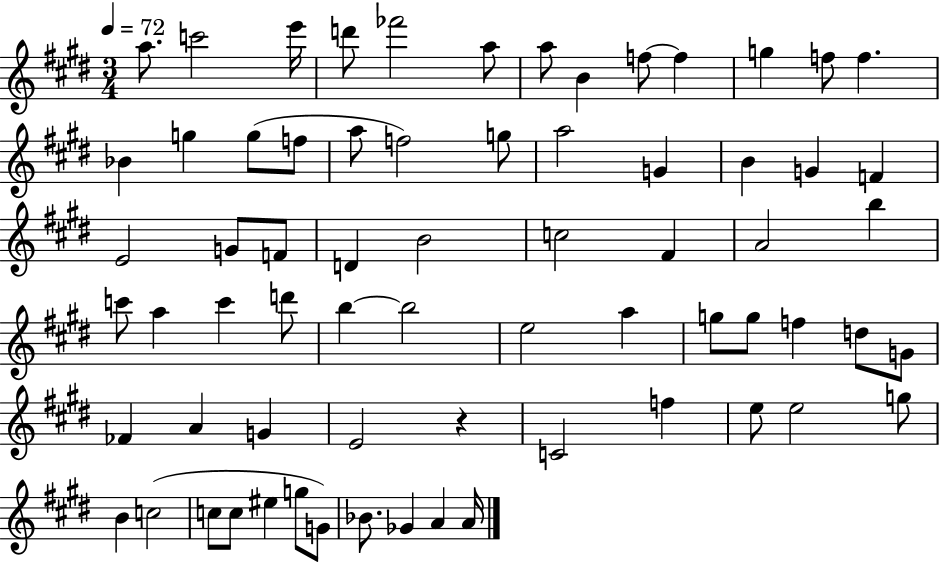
A5/e. C6/h E6/s D6/e Fb6/h A5/e A5/e B4/q F5/e F5/q G5/q F5/e F5/q. Bb4/q G5/q G5/e F5/e A5/e F5/h G5/e A5/h G4/q B4/q G4/q F4/q E4/h G4/e F4/e D4/q B4/h C5/h F#4/q A4/h B5/q C6/e A5/q C6/q D6/e B5/q B5/h E5/h A5/q G5/e G5/e F5/q D5/e G4/e Fb4/q A4/q G4/q E4/h R/q C4/h F5/q E5/e E5/h G5/e B4/q C5/h C5/e C5/e E#5/q G5/e G4/e Bb4/e. Gb4/q A4/q A4/s